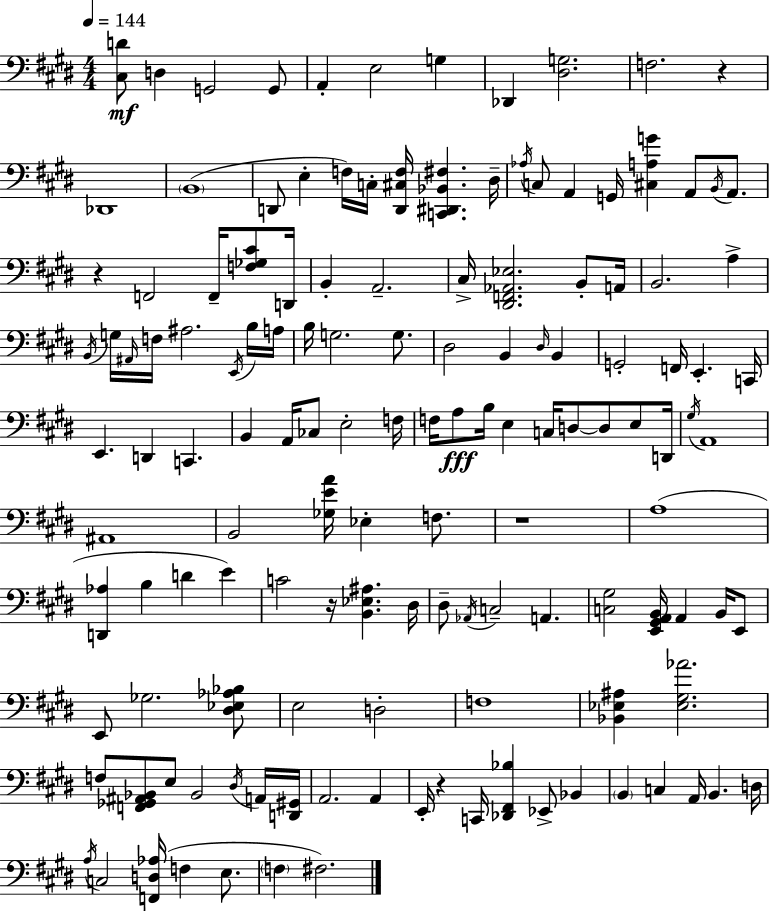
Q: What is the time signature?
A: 4/4